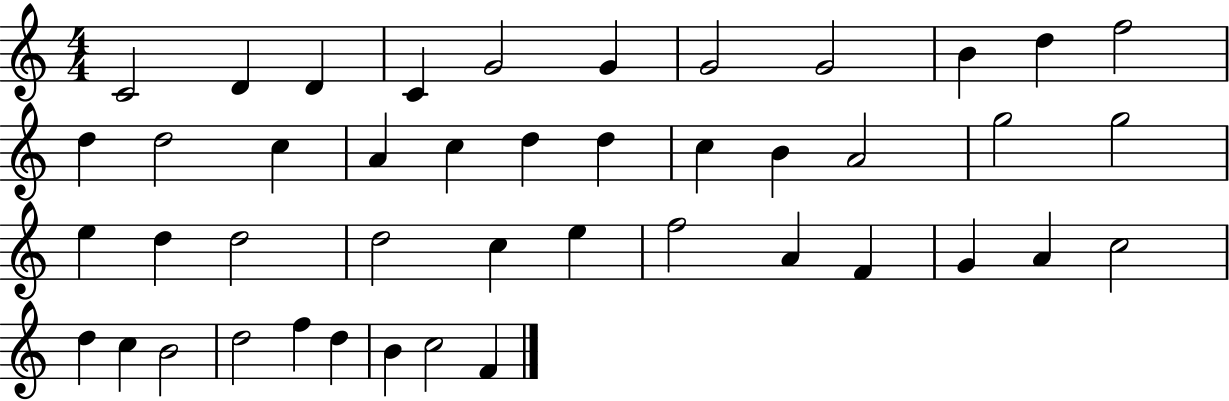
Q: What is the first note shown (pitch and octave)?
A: C4